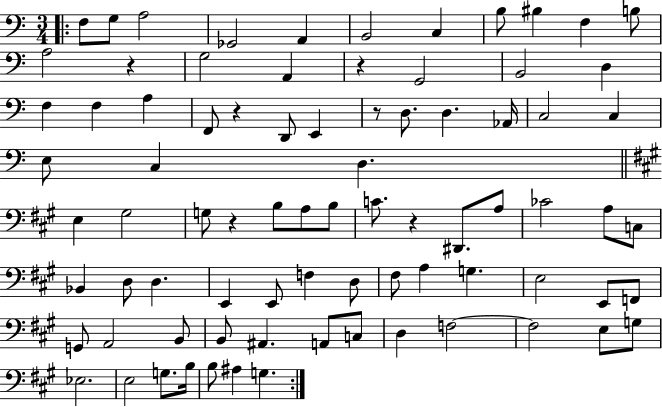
F3/e G3/e A3/h Gb2/h A2/q B2/h C3/q B3/e B#3/q F3/q B3/e A3/h R/q G3/h A2/q R/q G2/h B2/h D3/q F3/q F3/q A3/q F2/e R/q D2/e E2/q R/e D3/e. D3/q. Ab2/s C3/h C3/q E3/e C3/q D3/q. E3/q G#3/h G3/e R/q B3/e A3/e B3/e C4/e. R/q D#2/e. A3/e Cb4/h A3/e C3/e Bb2/q D3/e D3/q. E2/q E2/e F3/q D3/e F#3/e A3/q G3/q. E3/h E2/e F2/e G2/e A2/h B2/e B2/e A#2/q. A2/e C3/e D3/q F3/h F3/h E3/e G3/e Eb3/h. E3/h G3/e. B3/s B3/e A#3/q G3/q.